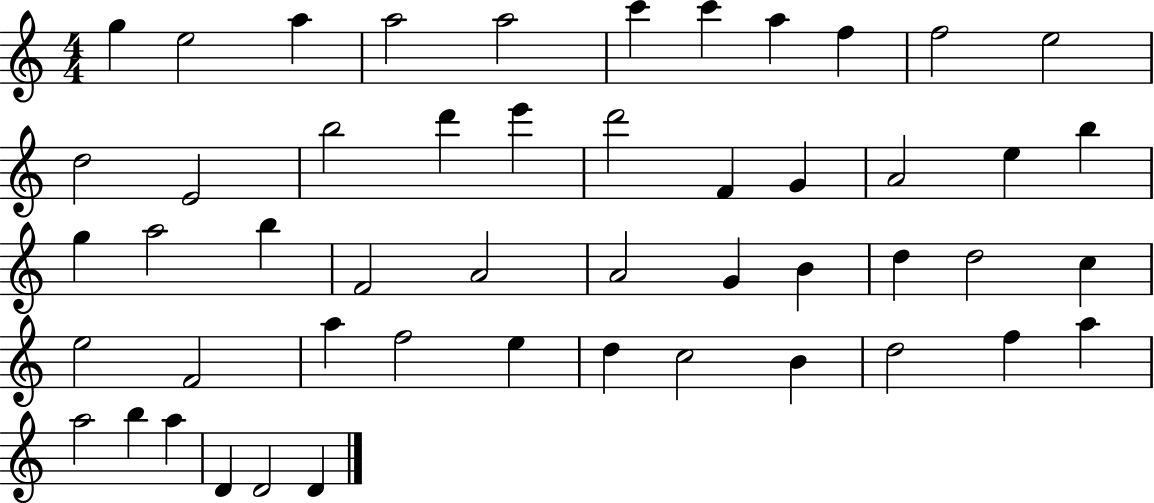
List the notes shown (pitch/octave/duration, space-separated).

G5/q E5/h A5/q A5/h A5/h C6/q C6/q A5/q F5/q F5/h E5/h D5/h E4/h B5/h D6/q E6/q D6/h F4/q G4/q A4/h E5/q B5/q G5/q A5/h B5/q F4/h A4/h A4/h G4/q B4/q D5/q D5/h C5/q E5/h F4/h A5/q F5/h E5/q D5/q C5/h B4/q D5/h F5/q A5/q A5/h B5/q A5/q D4/q D4/h D4/q